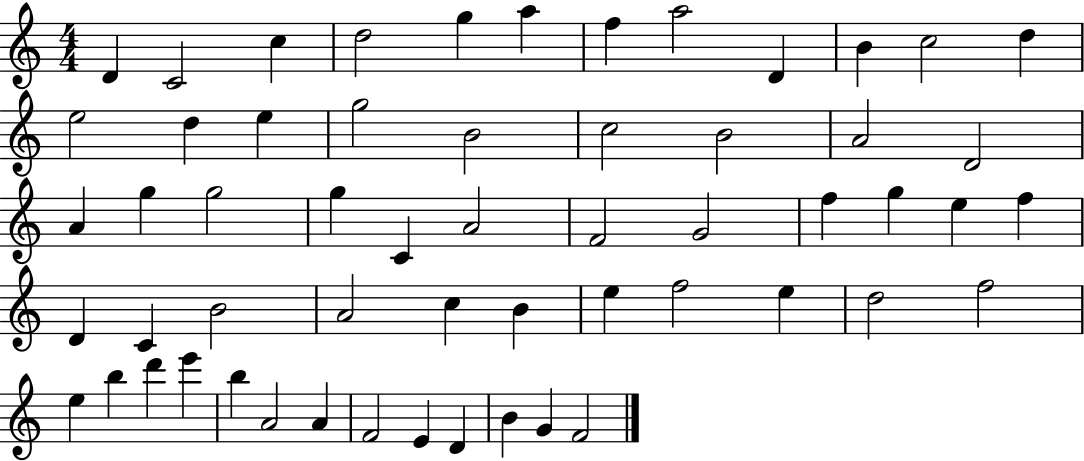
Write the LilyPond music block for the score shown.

{
  \clef treble
  \numericTimeSignature
  \time 4/4
  \key c \major
  d'4 c'2 c''4 | d''2 g''4 a''4 | f''4 a''2 d'4 | b'4 c''2 d''4 | \break e''2 d''4 e''4 | g''2 b'2 | c''2 b'2 | a'2 d'2 | \break a'4 g''4 g''2 | g''4 c'4 a'2 | f'2 g'2 | f''4 g''4 e''4 f''4 | \break d'4 c'4 b'2 | a'2 c''4 b'4 | e''4 f''2 e''4 | d''2 f''2 | \break e''4 b''4 d'''4 e'''4 | b''4 a'2 a'4 | f'2 e'4 d'4 | b'4 g'4 f'2 | \break \bar "|."
}